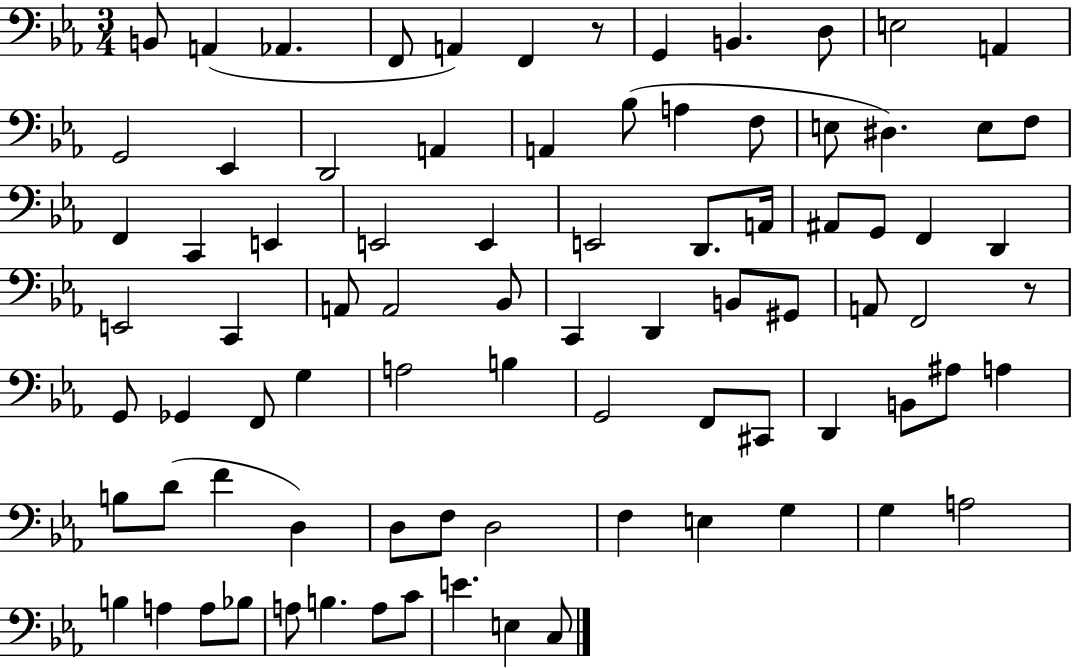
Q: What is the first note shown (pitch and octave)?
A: B2